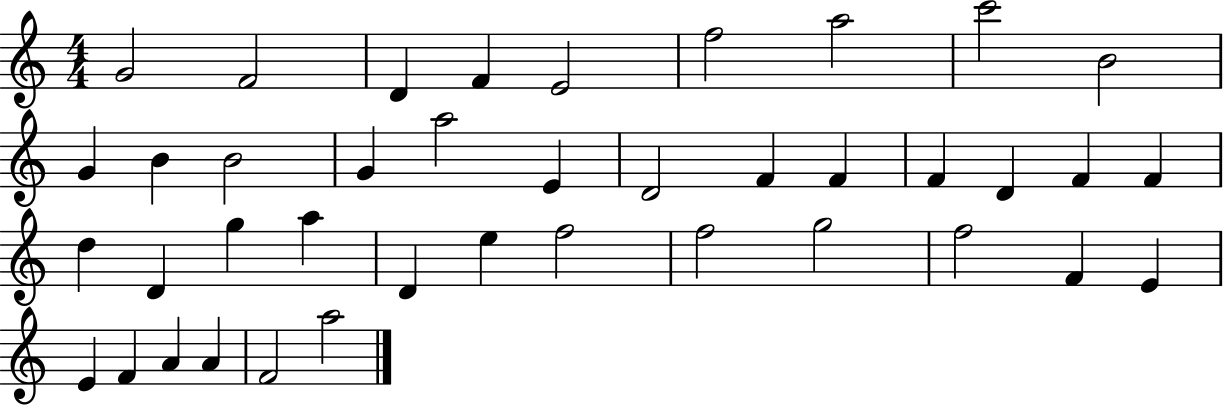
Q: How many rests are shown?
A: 0